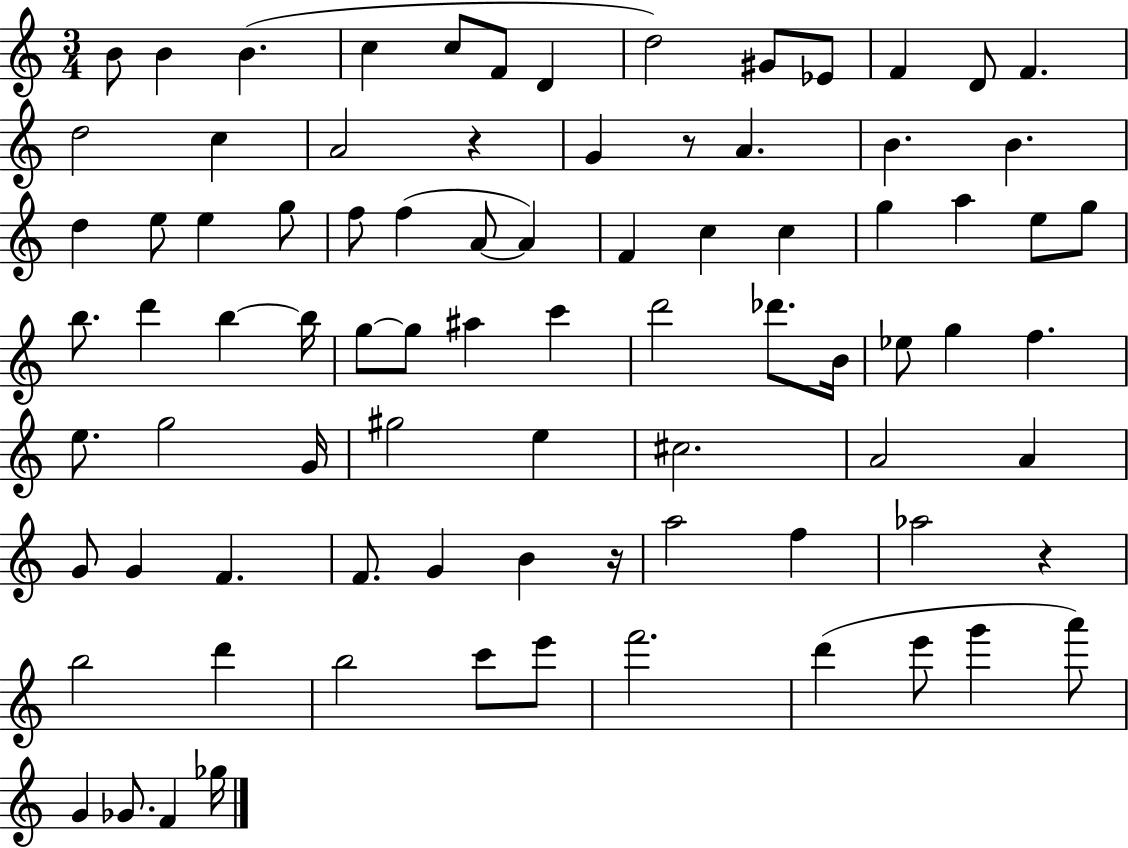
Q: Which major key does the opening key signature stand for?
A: C major